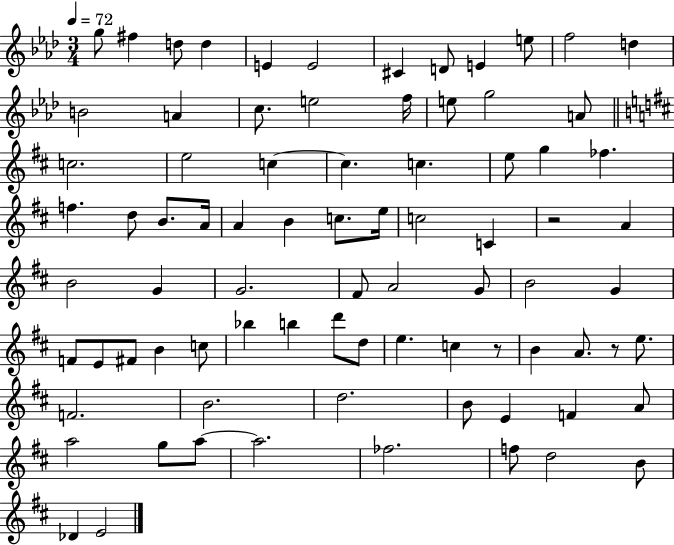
G5/e F#5/q D5/e D5/q E4/q E4/h C#4/q D4/e E4/q E5/e F5/h D5/q B4/h A4/q C5/e. E5/h F5/s E5/e G5/h A4/e C5/h. E5/h C5/q C5/q. C5/q. E5/e G5/q Fb5/q. F5/q. D5/e B4/e. A4/s A4/q B4/q C5/e. E5/s C5/h C4/q R/h A4/q B4/h G4/q G4/h. F#4/e A4/h G4/e B4/h G4/q F4/e E4/e F#4/e B4/q C5/e Bb5/q B5/q D6/e D5/e E5/q. C5/q R/e B4/q A4/e. R/e E5/e. F4/h. B4/h. D5/h. B4/e E4/q F4/q A4/e A5/h G5/e A5/e A5/h. Fb5/h. F5/e D5/h B4/e Db4/q E4/h